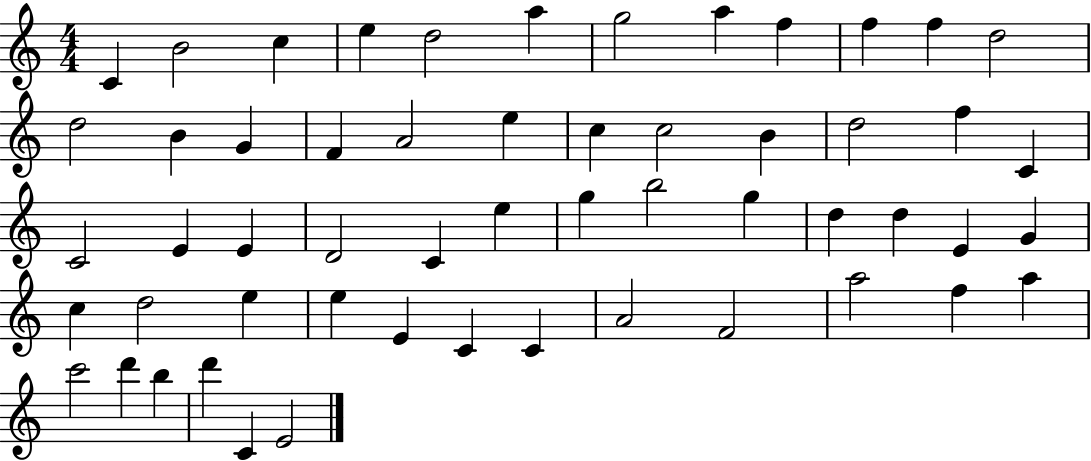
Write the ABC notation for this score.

X:1
T:
M:4/4
L:1/8
K:C
C2 B4 c2 | e2 d4 a2 | g4 a2 f2 | f2 f2 d4 |
d4 B2 G2 | F2 A4 e2 | c2 c4 B2 | d4 f2 C2 |
C4 E2 E2 | D4 C2 e2 | g2 b4 g2 | d2 d2 E2 G2 |
c2 d4 e2 | e2 E2 C2 C2 | A4 F4 | a4 f2 a2 |
c'4 d'2 b2 | d'2 C2 E4 |]